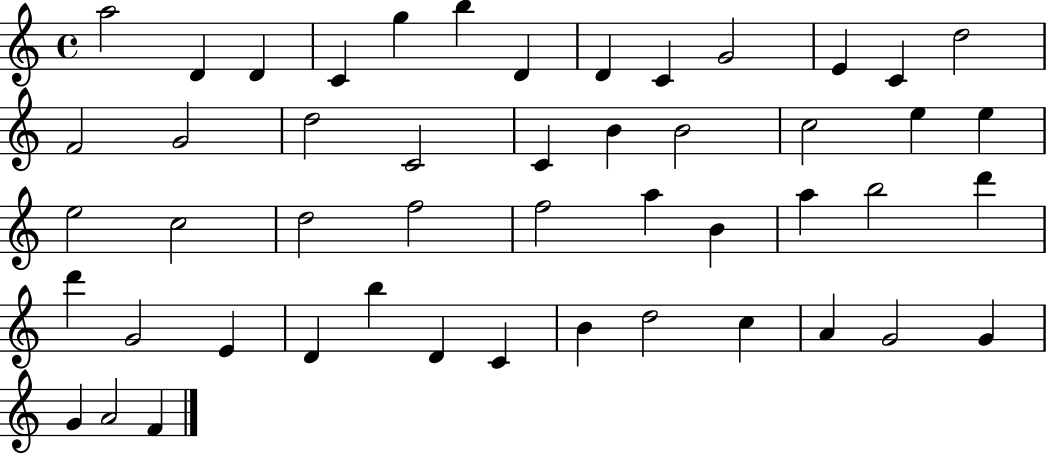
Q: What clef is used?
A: treble